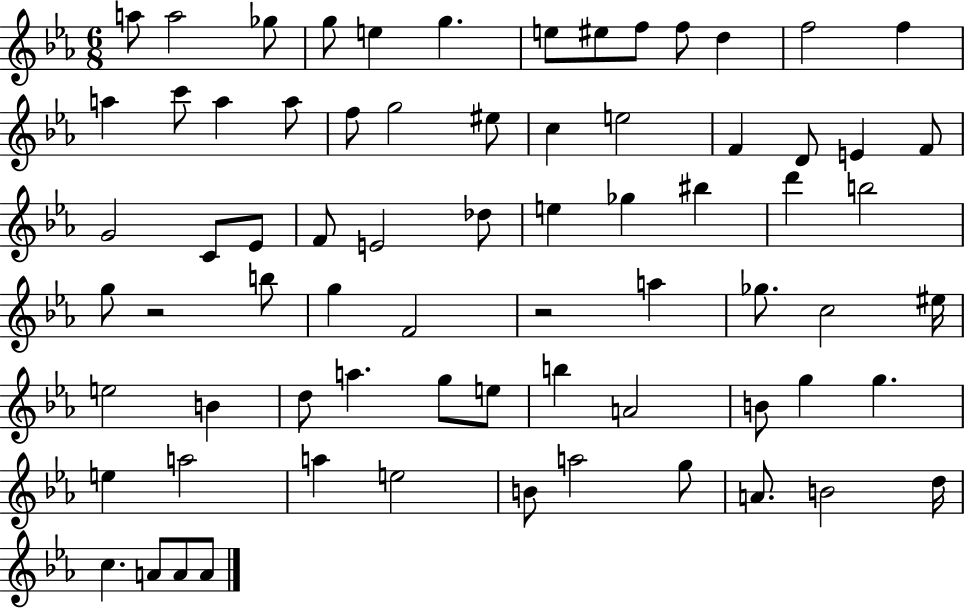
{
  \clef treble
  \numericTimeSignature
  \time 6/8
  \key ees \major
  a''8 a''2 ges''8 | g''8 e''4 g''4. | e''8 eis''8 f''8 f''8 d''4 | f''2 f''4 | \break a''4 c'''8 a''4 a''8 | f''8 g''2 eis''8 | c''4 e''2 | f'4 d'8 e'4 f'8 | \break g'2 c'8 ees'8 | f'8 e'2 des''8 | e''4 ges''4 bis''4 | d'''4 b''2 | \break g''8 r2 b''8 | g''4 f'2 | r2 a''4 | ges''8. c''2 eis''16 | \break e''2 b'4 | d''8 a''4. g''8 e''8 | b''4 a'2 | b'8 g''4 g''4. | \break e''4 a''2 | a''4 e''2 | b'8 a''2 g''8 | a'8. b'2 d''16 | \break c''4. a'8 a'8 a'8 | \bar "|."
}